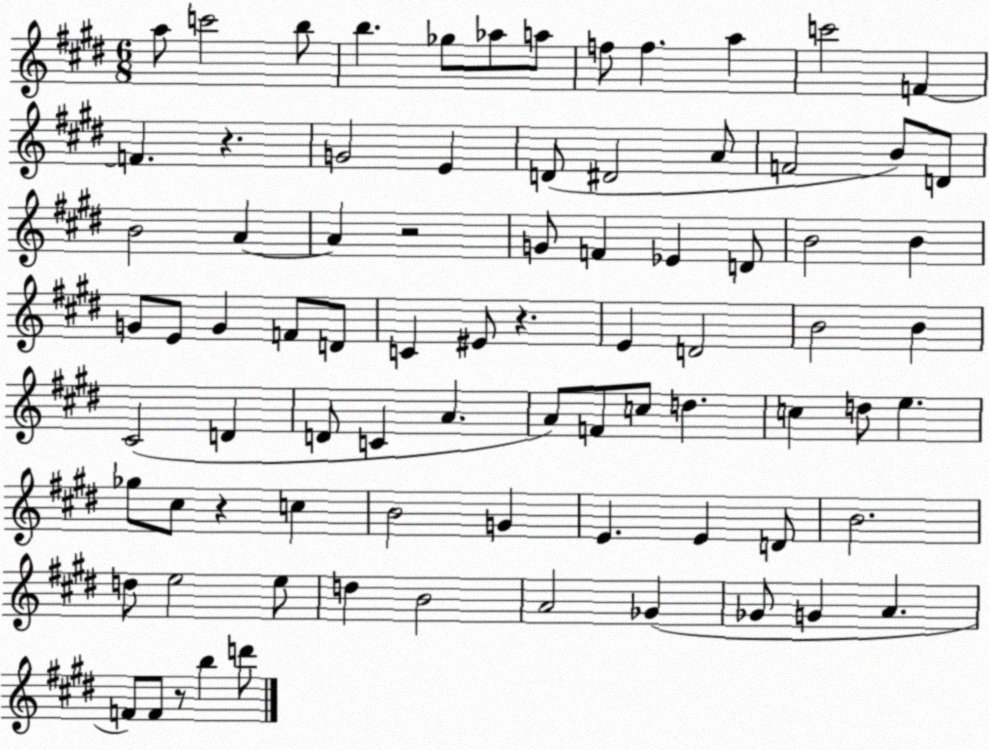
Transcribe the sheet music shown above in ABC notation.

X:1
T:
M:6/8
L:1/8
K:E
a =c'4 b | b3 _g _a =a | =f =f3 a2 | =c'4 =F2- |
=F3 z3 | =G4 E2 | (=D ^D4 A | =F4 B) =D |
B4 A2- | A2 z4 | =G =F2 _E2 =D | B4 B2 |
=G E =G2 =F =D | =C2 ^E z3 | E2 =D4 | B4 B2 |
(C4 =D2 | =D =C2 A3 | A) =F =c =d3 | =c2 =d e3 |
_g c z2 =c2 | B4 =G2 | E3 E2 =D | B6 |
=d e4 e | =d2 B4 | A4 (_G2 | _G =G2 A3 |
=F) =F z b2 =d' |]